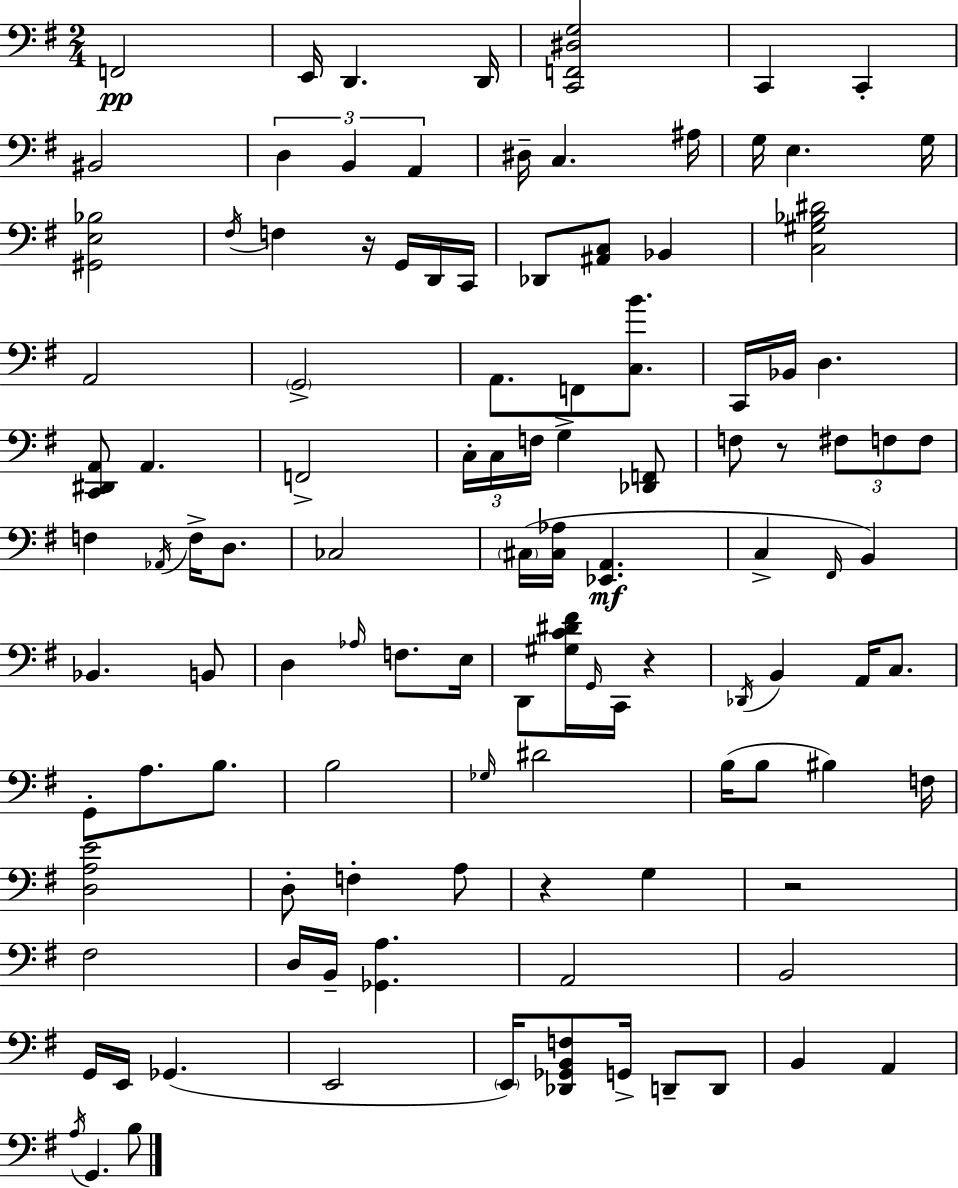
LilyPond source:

{
  \clef bass
  \numericTimeSignature
  \time 2/4
  \key e \minor
  f,2\pp | e,16 d,4. d,16 | <c, f, dis g>2 | c,4 c,4-. | \break bis,2 | \tuplet 3/2 { d4 b,4 a,4 } | dis16-- c4. ais16 | g16 e4. g16 | \break <gis, e bes>2 | \acciaccatura { fis16 } f4 r16 g,16 d,16 c,16 | des,8 <ais, c>8 bes,4 | <c gis bes dis'>2 | \break a,2 | \parenthesize g,2-> | a,8. f,8 <c b'>8. | c,16 bes,16 d4. | \break <c, dis, a,>8 a,4. | f,2-> | \tuplet 3/2 { c16-. c16 f16 } g4-> <des, f,>8 | f8 r8 \tuplet 3/2 { fis8 f8 f8 } | \break f4 \acciaccatura { aes,16 } f16-> d8. | ces2 | \parenthesize cis16( <cis aes>16 <ees, a,>4.\mf | c4-> \grace { fis,16 }) b,4 | \break bes,4. b,8 | d4 \grace { aes16 } f8. e16 | d,8 <gis c' dis' fis'>16 \grace { g,16 } c,16 r4 | \acciaccatura { des,16 } b,4 a,16 c8. | \break g,8-. a8. b8. | b2 | \grace { ges16 } dis'2 | b16( b8 bis4) f16 | \break <d a e'>2 | d8-. f4-. a8 | r4 g4 | r2 | \break fis2 | d16 b,16-- <ges, a>4. | a,2 | b,2 | \break g,16 e,16 ges,4.( | e,2 | \parenthesize e,16) <des, ges, b, f>8 g,16-> d,8-- d,8 | b,4 a,4 | \break \acciaccatura { a16 } g,4. b8 | \bar "|."
}